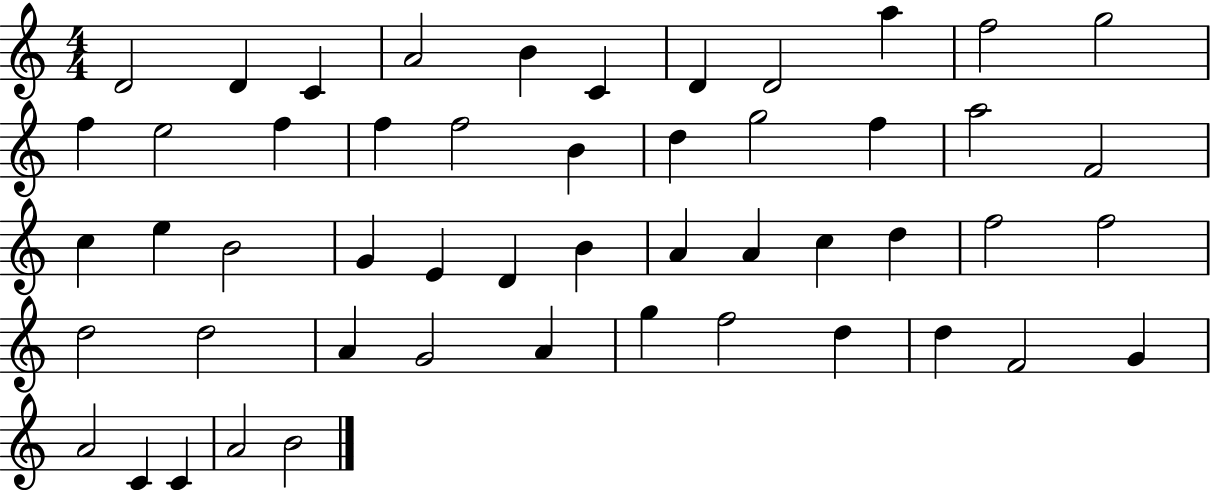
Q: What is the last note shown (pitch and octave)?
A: B4